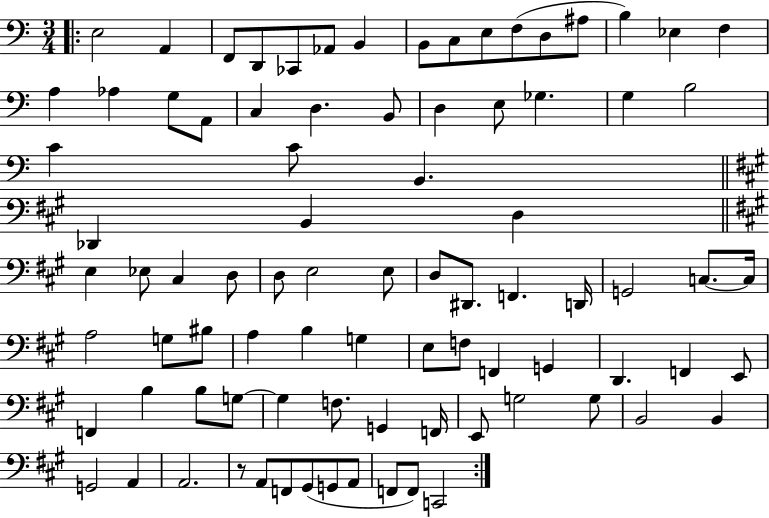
E3/h A2/q F2/e D2/e Cb2/e Ab2/e B2/q B2/e C3/e E3/e F3/e D3/e A#3/e B3/q Eb3/q F3/q A3/q Ab3/q G3/e A2/e C3/q D3/q. B2/e D3/q E3/e Gb3/q. G3/q B3/h C4/q C4/e B2/q. Db2/q B2/q D3/q E3/q Eb3/e C#3/q D3/e D3/e E3/h E3/e D3/e D#2/e. F2/q. D2/s G2/h C3/e. C3/s A3/h G3/e B#3/e A3/q B3/q G3/q E3/e F3/e F2/q G2/q D2/q. F2/q E2/e F2/q B3/q B3/e G3/e G3/q F3/e. G2/q F2/s E2/e G3/h G3/e B2/h B2/q G2/h A2/q A2/h. R/e A2/e F2/e G#2/e G2/e A2/e F2/e F2/e C2/h